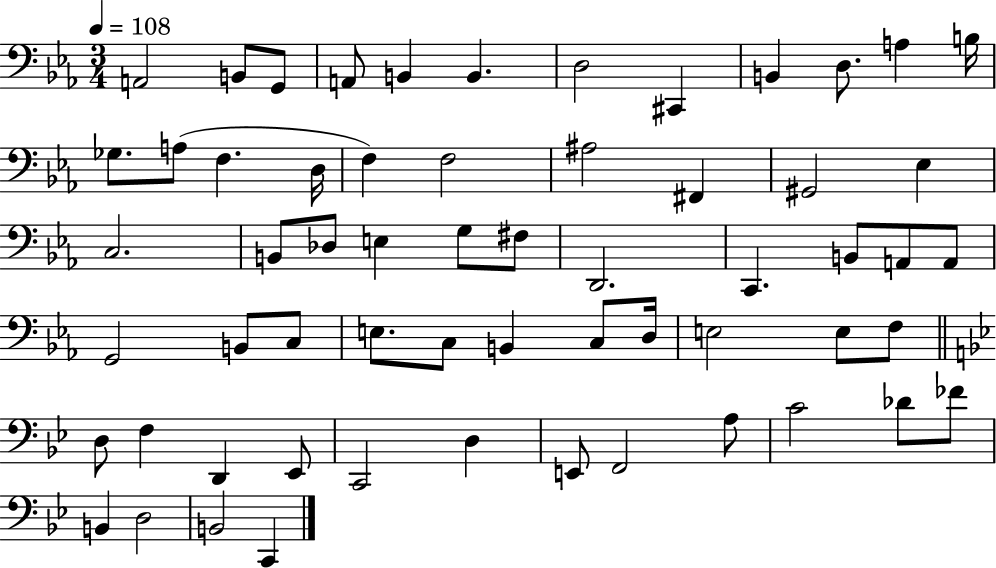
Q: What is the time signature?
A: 3/4